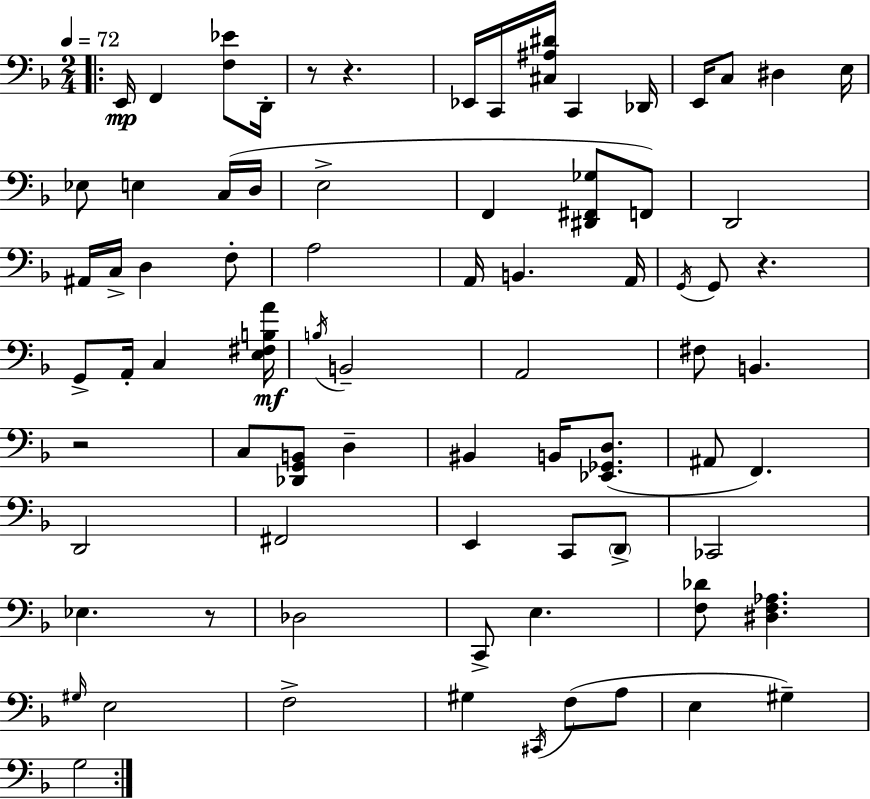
E2/s F2/q [F3,Eb4]/e D2/s R/e R/q. Eb2/s C2/s [C#3,A#3,D#4]/s C2/q Db2/s E2/s C3/e D#3/q E3/s Eb3/e E3/q C3/s D3/s E3/h F2/q [D#2,F#2,Gb3]/e F2/e D2/h A#2/s C3/s D3/q F3/e A3/h A2/s B2/q. A2/s {G2/s} G2/e R/q. G2/e A2/s C3/q [E3,F#3,B3,A4]/s {B3/s} B2/h A2/h F#3/e B2/q. R/h C3/e [Db2,G2,B2]/e D3/q B#2/q B2/s [Eb2,Gb2,D3]/e. A#2/e F2/q. D2/h F#2/h E2/q C2/e D2/e Cb2/h Eb3/q. R/e Db3/h C2/e E3/q. [F3,Db4]/e [D#3,F3,Ab3]/q. {G#3/s} E3/h F3/h G#3/q {C#2/s} F3/e A3/e E3/q G#3/q G3/h